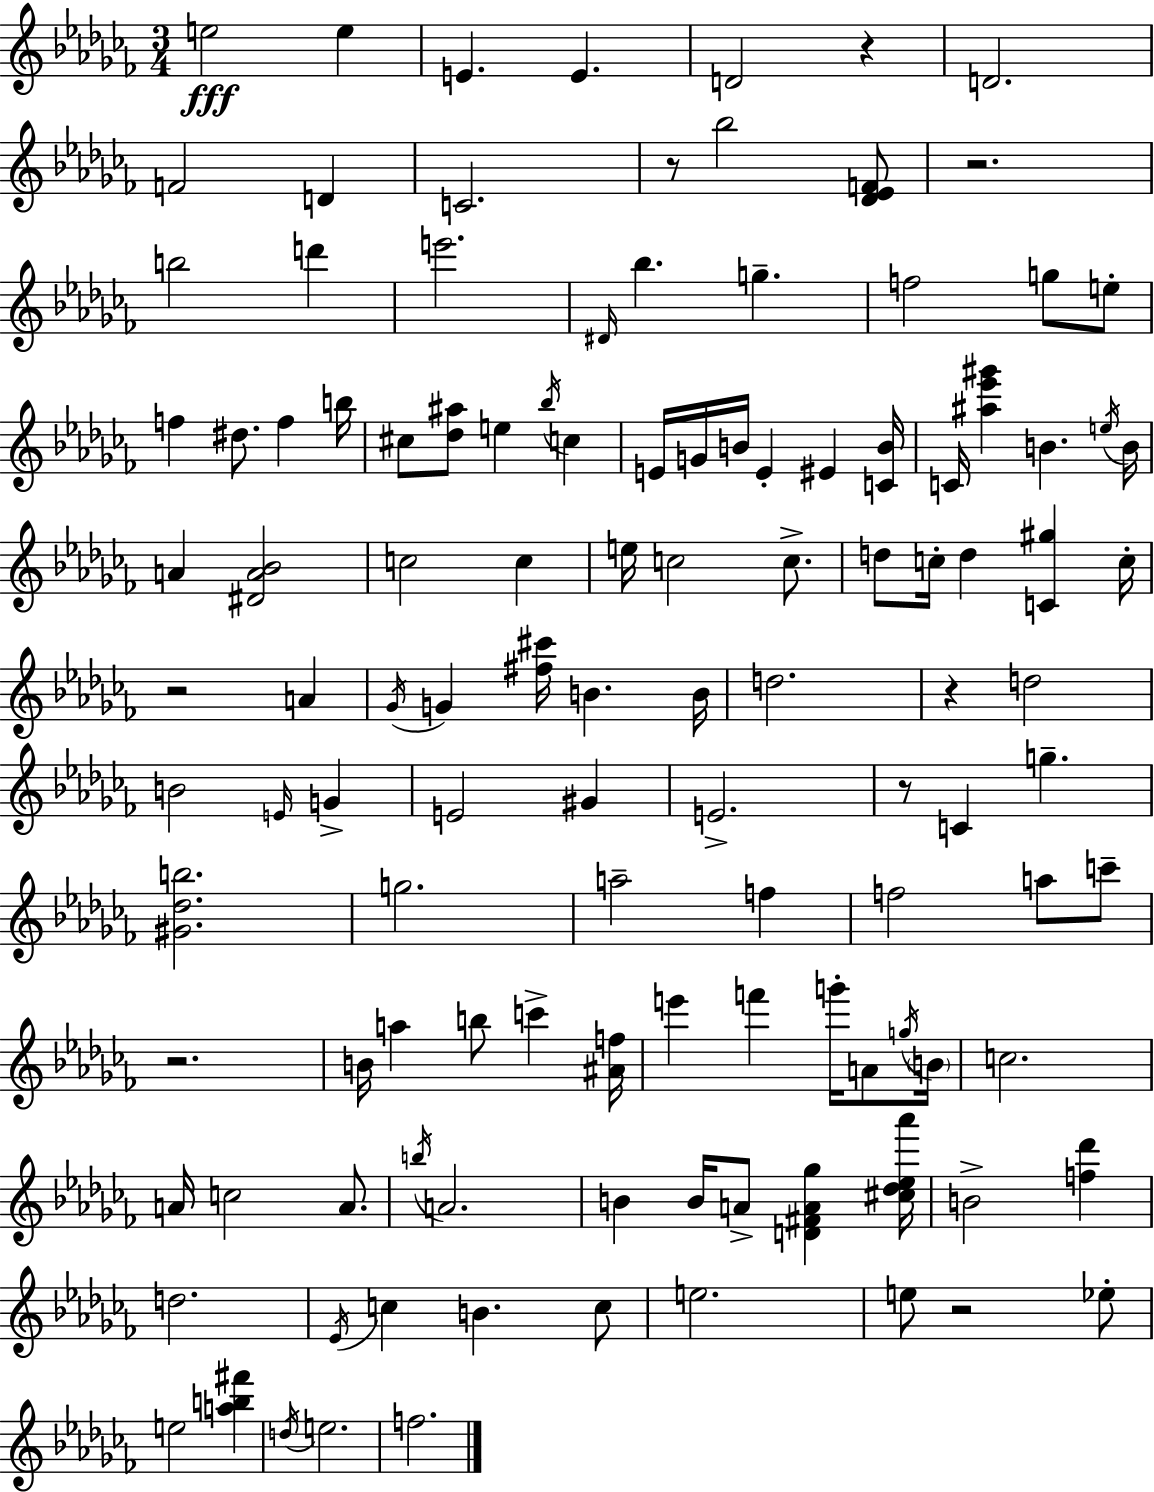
E5/h E5/q E4/q. E4/q. D4/h R/q D4/h. F4/h D4/q C4/h. R/e Bb5/h [Db4,Eb4,F4]/e R/h. B5/h D6/q E6/h. {D#4/s} Bb5/q. G5/q. F5/h G5/e E5/e F5/q D#5/e. F5/q B5/s C#5/e [Db5,A#5]/e E5/q {Bb5/s} C5/q E4/s G4/s B4/s E4/q E#4/q [C4,B4]/s C4/s [A#5,Eb6,G#6]/q B4/q. {E5/s} B4/s A4/q [D#4,A4,Bb4]/h C5/h C5/q E5/s C5/h C5/e. D5/e C5/s D5/q [C4,G#5]/q C5/s R/h A4/q {Gb4/s} G4/q [F#5,C#6]/s B4/q. B4/s D5/h. R/q D5/h B4/h {E4/s} G4/q E4/h G#4/q E4/h. R/e C4/q G5/q. [G#4,Db5,B5]/h. G5/h. A5/h F5/q F5/h A5/e C6/e R/h. B4/s A5/q B5/e C6/q [A#4,F5]/s E6/q F6/q G6/s A4/e {G5/s} B4/s C5/h. A4/s C5/h A4/e. {B5/s} A4/h. B4/q B4/s A4/e [D4,F#4,A4,Gb5]/q [C#5,Db5,Eb5,Ab6]/s B4/h [F5,Db6]/q D5/h. {Eb4/s} C5/q B4/q. C5/e E5/h. E5/e R/h Eb5/e E5/h [A5,B5,F#6]/q {D5/s} E5/h. F5/h.